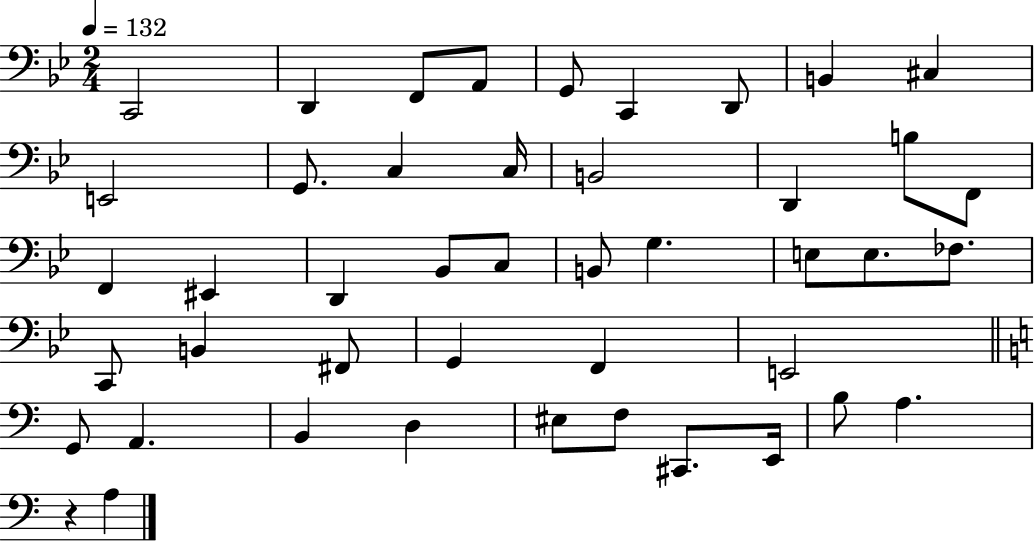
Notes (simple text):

C2/h D2/q F2/e A2/e G2/e C2/q D2/e B2/q C#3/q E2/h G2/e. C3/q C3/s B2/h D2/q B3/e F2/e F2/q E#2/q D2/q Bb2/e C3/e B2/e G3/q. E3/e E3/e. Fb3/e. C2/e B2/q F#2/e G2/q F2/q E2/h G2/e A2/q. B2/q D3/q E#3/e F3/e C#2/e. E2/s B3/e A3/q. R/q A3/q